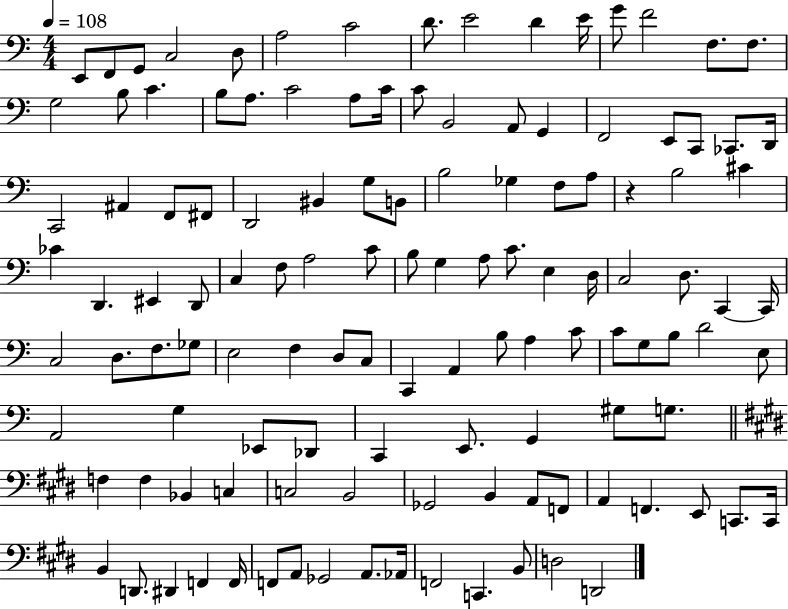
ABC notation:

X:1
T:
M:4/4
L:1/8
Q:1/4=108
K:C clef=bass
E,, F,, G,, C,4 D, | A,4 C4 | D3/2 E4 D2 E/2 | G F4 F,3/2 F,3/2 |
G,4 B, C3 | B, A,3/2 C4 A, C/2 | C B,,4 A,, G,,2 | F,,4 E,, C,, _C,,3/2 D,,/2 |
C,,4 ^A,,2 F,, ^F,, | D,,4 ^B,,2 G, =B,, | B,4 _G,2 F, A, | z2 B,4 ^C2 |
_C2 D,,3 ^E,,2 D,, | C,2 F, A,4 C | B, G,2 A, C3/2 E,2 D,/2 | C,4 D,3/2 C,,2- C,,/2 |
C,4 D,3/2 F,3/2 _G, | E,4 F,2 D, C, | C,,2 A,,2 B, A,2 C | C G, B, D4 E, |
A,,4 G,2 _E,, _D,, | C,,2 E,,3/2 G,,2 ^G, =G,3/2 ||
K:E clef=bass
=F,2 =F,2 _B,,2 =C,2 | =C,4 B,,4 | _G,,4 B,,2 A,, =F,, | A,,2 =F,,3 E,, =C,,3/2 =C,,/2 |
B,,2 =D,,3/2 ^D,,2 =F,,2 =F,,/2 | =F,, A,, _G,,4 A,,3/2 _A,,/2 | =F,,4 =C,,3 B,, | =D,4 =D,,4 |]